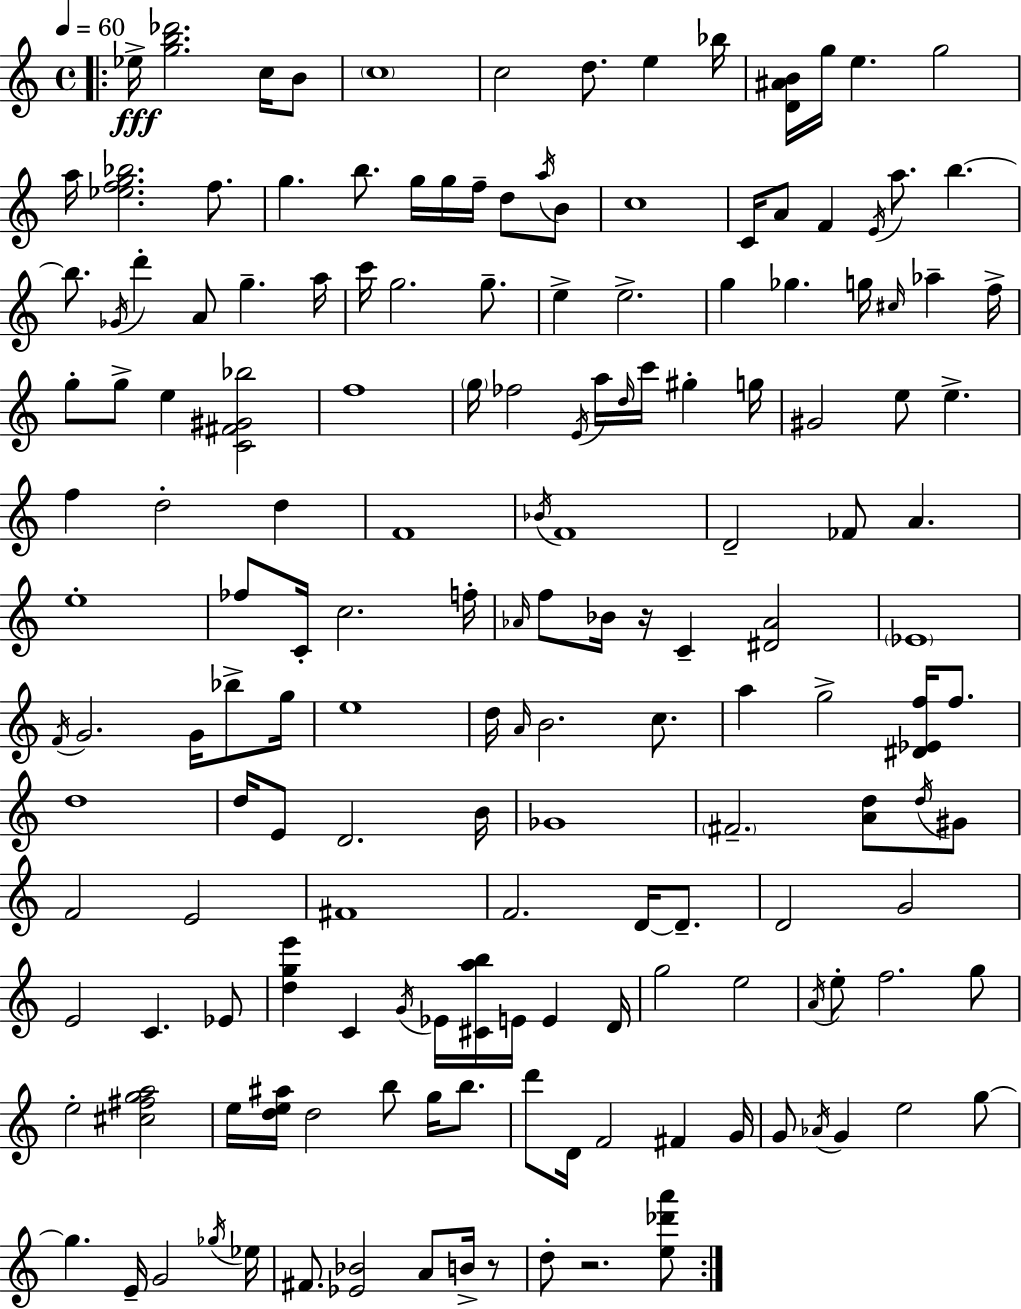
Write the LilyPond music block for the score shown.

{
  \clef treble
  \time 4/4
  \defaultTimeSignature
  \key a \minor
  \tempo 4 = 60
  \repeat volta 2 { \bar ".|:" ees''16->\fff <g'' b'' des'''>2. c''16 b'8 | \parenthesize c''1 | c''2 d''8. e''4 bes''16 | <d' ais' b'>16 g''16 e''4. g''2 | \break a''16 <ees'' f'' g'' bes''>2. f''8. | g''4. b''8. g''16 g''16 f''16-- d''8 \acciaccatura { a''16 } b'8 | c''1 | c'16 a'8 f'4 \acciaccatura { e'16 } a''8. b''4.~ | \break b''8. \acciaccatura { ges'16 } d'''4-. a'8 g''4.-- a''16 | c'''16 g''2. g''8.-- | e''4-> e''2.-> | g''4 ges''4. g''16 \grace { cis''16 } aes''4-- f''16-> | \break g''8-. g''8-> e''4 <c' fis' gis' bes''>2 | f''1 | \parenthesize g''16 fes''2 \acciaccatura { e'16 } a''16 \grace { d''16 } c'''16 gis''4-. g''16 | gis'2 e''8 e''4.-> | \break f''4 d''2-. d''4 | f'1 | \acciaccatura { bes'16 } f'1 | d'2-- fes'8 a'4. | \break e''1-. | fes''8 c'16-. c''2. f''16-. | \grace { aes'16 } f''8 bes'16 r16 c'4-- <dis' aes'>2 | \parenthesize ees'1 | \break \acciaccatura { f'16 } g'2. g'16 bes''8-> g''16 | e''1 | d''16 \grace { a'16 } b'2. c''8. | a''4 g''2-> <dis' ees' f''>16 f''8. | \break d''1 | d''16 e'8 d'2. b'16 | ges'1 | \parenthesize fis'2.-- <a' d''>8 \acciaccatura { d''16 } gis'8 | \break f'2 e'2 | fis'1 | f'2. d'16~ d'8.-- | d'2 g'2 | \break e'2 c'4. ees'8 | <d'' g'' e'''>4 c'4 \acciaccatura { g'16 } ees'16 <cis' a'' b''>16 e'16 e'4 d'16 | g''2 e''2 | \acciaccatura { a'16 } e''8-. f''2. g''8 | \break e''2-. <cis'' fis'' g'' a''>2 | e''16 <d'' e'' ais''>16 d''2 b''8 g''16 b''8. | d'''8 d'16 f'2 fis'4 g'16 | g'8 \acciaccatura { aes'16 } g'4 e''2 g''8~ | \break g''4. e'16-- g'2 \acciaccatura { ges''16 } ees''16 | fis'8. <ees' bes'>2 a'8 b'16-> r8 | d''8-. r2. <e'' des''' a'''>8 | }
}